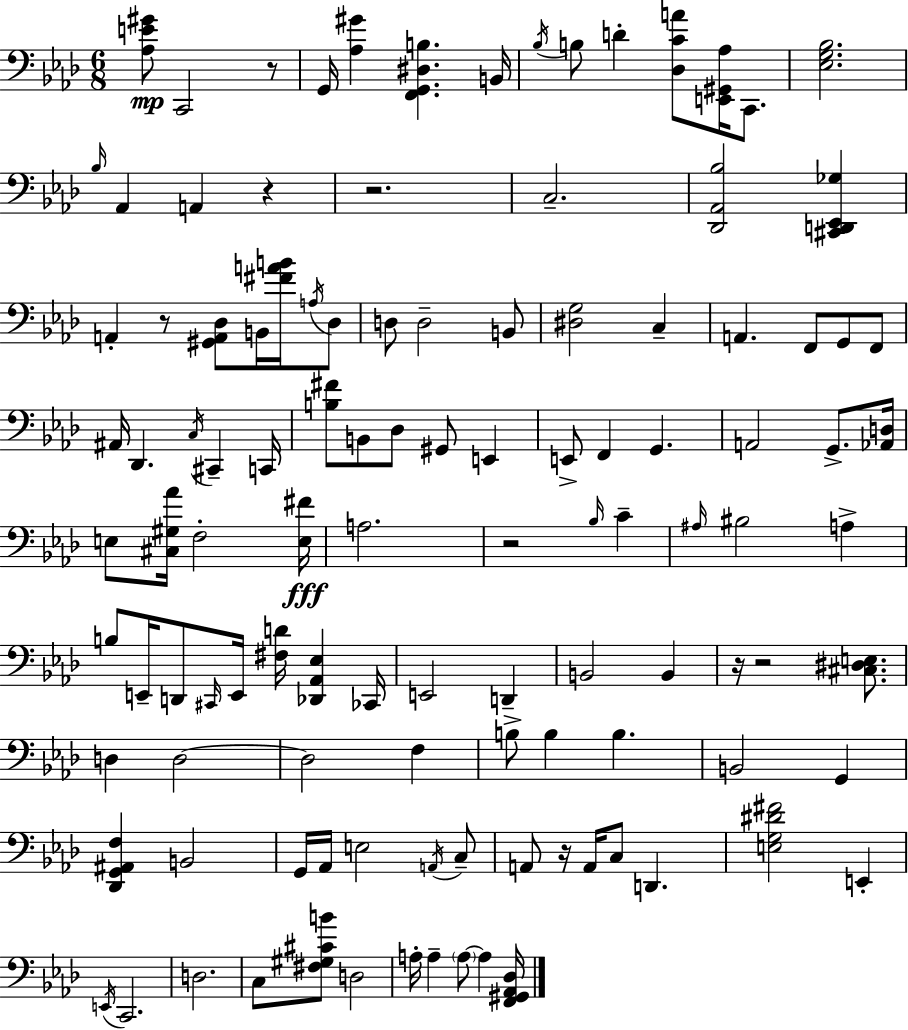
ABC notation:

X:1
T:
M:6/8
L:1/8
K:Fm clef=bass
!mp![A,=E^G] C,,4 z | G,,/2 [A,^G]2 [F,,=G,,^D,=B,]3 =B,,/2 | {/B,/2} =B, .=D2 [_D,C=A] [=E,,^G,,_A,]/2 C,,3/2 | [E,G,B,]6 |
{B,/2} A,,2 =A,,2 z2 | z6 | !tenuto!C,6 | [D,,A,,B,]4 [^C,,=D,,E,,_G,]2 |
.=A,,2 z [^G,,=A,,D,] =B,,/2 [^F=A=B]/2 {/=A,/2} D, | =D, !tenuto!=D,4 =B,, | [^D,G,]4 !tenuto!C,2 | =A,,3 F,, G,, F,, |
^A,,/2 D,,3 {/C,/2} !tenuto!^C,,2 =C,,/2 | [=B,^F] =B,, D, ^G,, =E,,2 | !accent!=E,, F,,2 G,,3 | =A,,4 !accent!G,,3/2 [_A,,=D,]/2 |
=E, [^C,^G,A]/2 .F,4 !fff![=E,^F]/2 | =A,6 | z4 {B,/2} !tenuto!C2 | {^A,/2} ^B,4 !accent!=A,2 |
=B, !tenuto!=E,,/2 =D,, {^C,,/2} =E,,/2 [^F,=D]/2 [_D,,A,,_E,]2 _C,,/2 | =E,,4 !tenuto!=D,,2 | =B,,4 =B,,2 | z/2 z4 [^C,^D,=E,]3/2 |
=D,2 =D,4- | =D,4 F,2 | !accent!=B, =B,2 =B,3 | =B,,4 G,,2 |
[D,,G,,^A,,F,]2 =B,,4 | G,,/2 A,,/2 =E,4 {/=A,,/2} !tenuto!C, | =A,, z/2 =A,,/2 C, =D,,3 | [=E,G,^D^F]4 .=E,,2 |
{/=E,,/2} C,,6 | =D,6 | C, [^F,^G,^C=B] =D,4 | .=A,/2 !tenuto!=A,2 =A,- =A,2 [F,,^G,,_A,,D,]/2 |]